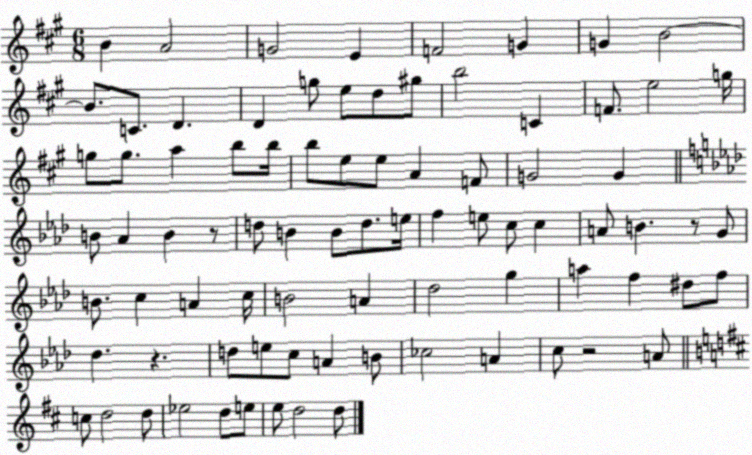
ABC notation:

X:1
T:
M:6/8
L:1/8
K:A
B2 A4 | =G4 E2 | =F4 =G2 | =G2 B4- |
B3/2 =C3/2 D3 | D2 =g e d ^g | b4 =C2 | =F3/2 e4 =g/2 |
=g =g3/2 a2 b b/2 | b e e A2 =F | =G4 =G2 ||
K:Ab
=B A2 =B2 z | =d =B2 =B =d3/2 =e/2 | f2 =e c c2 | =A =B3 z G |
=B3/2 c2 =A2 c/2 | =B4 =A2 | d4 g2 | =a2 f2 ^d f |
d3 z3 | =d =e c =A2 =B | _c4 =A2 | c z4 =A ||
K:D
=c d4 d | _e4 d =e | e d4 d |]